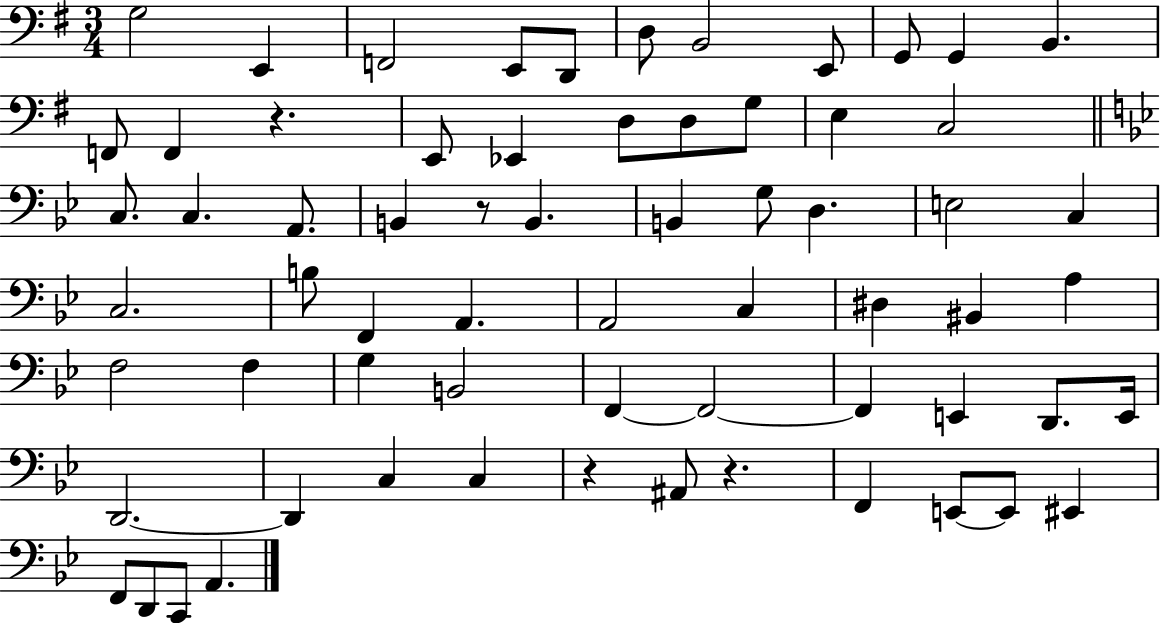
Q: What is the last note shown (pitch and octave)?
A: A2